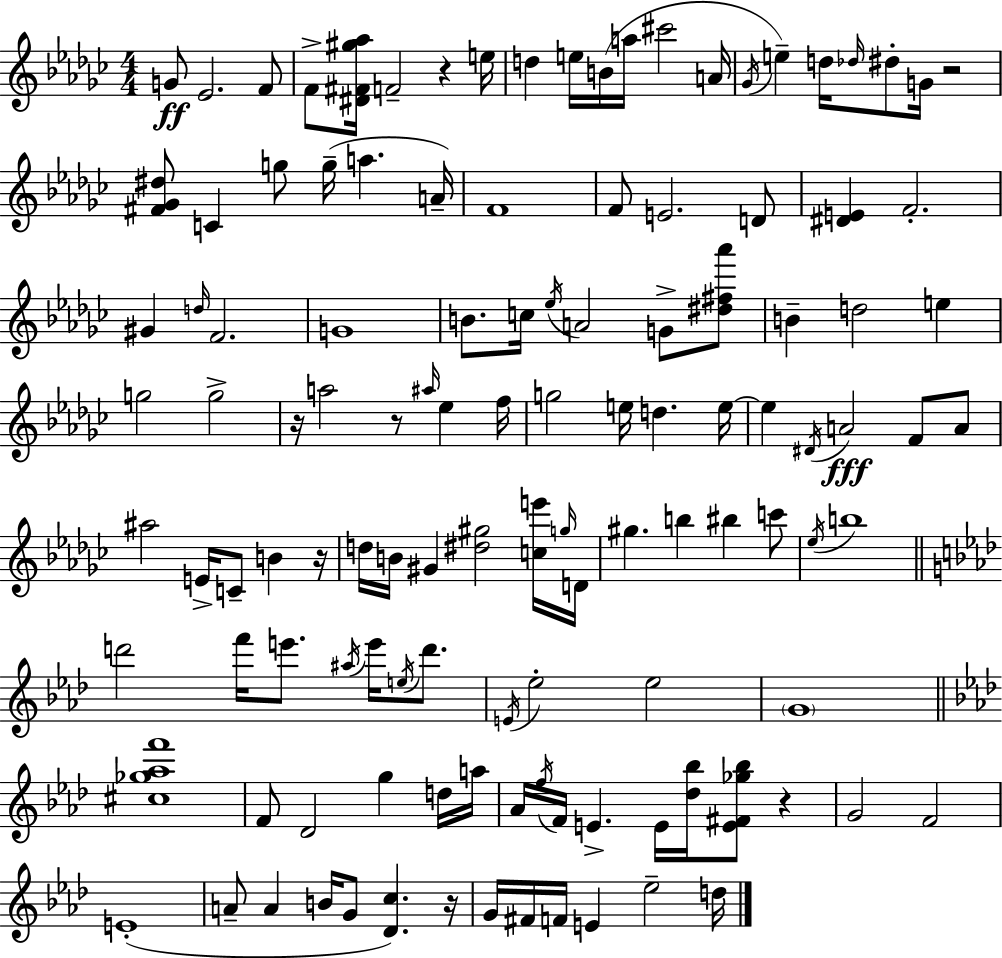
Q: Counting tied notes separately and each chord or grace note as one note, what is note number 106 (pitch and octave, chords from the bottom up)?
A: B4